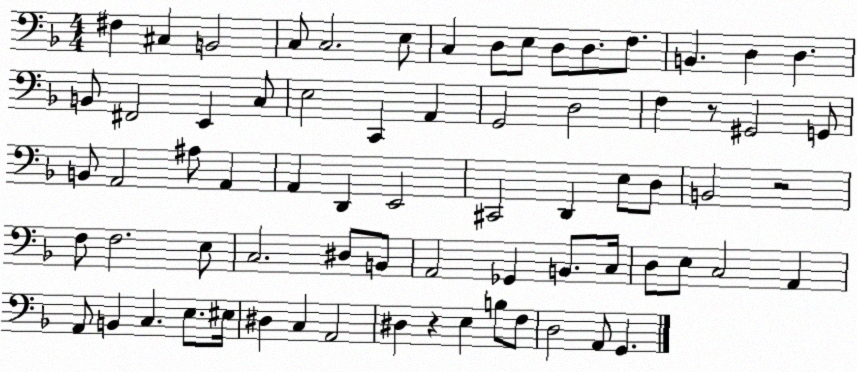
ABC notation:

X:1
T:
M:4/4
L:1/8
K:F clef=bass
^F,2 ^C,2 =B,,4 | C, C,6 E, | C,2 D, E, D, D,3/2 F,3/2 | =B,,3 D,2 D,3 |
=B,, ^F,,4 E,,2 C, | E,4 C,,2 A,,2 | G,,4 D,4 | F,2 z ^G,,4 =G,, |
=B,, A,,4 ^A, =A,,2 | A,,2 D,,2 E,,4 | ^C,,4 D,,2 E, D, | =B,,4 z4 |
F, F,6 E, | C,6 ^D, =B,, | A,,4 _G,,2 =B,,3/2 C,/2 | D, E, C,4 A,,2 |
A,, =B,,2 C,3 E,3/2 ^E,/2 | ^D,2 C,2 A,,4 | ^D,2 z2 E,2 =B, F, | D,4 A,, G,,3 |]